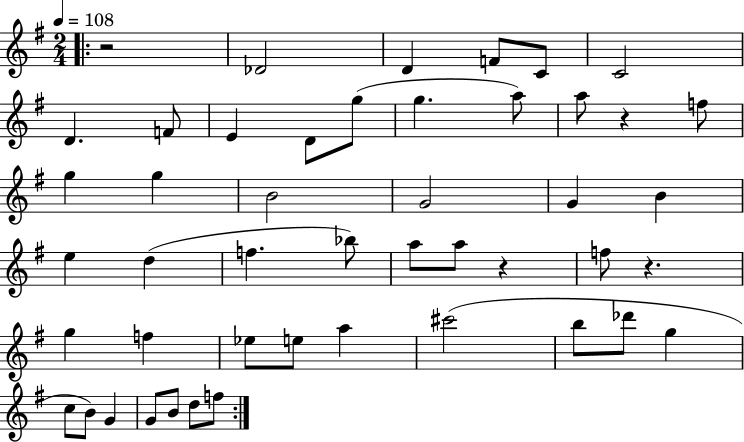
R/h Db4/h D4/q F4/e C4/e C4/h D4/q. F4/e E4/q D4/e G5/e G5/q. A5/e A5/e R/q F5/e G5/q G5/q B4/h G4/h G4/q B4/q E5/q D5/q F5/q. Bb5/e A5/e A5/e R/q F5/e R/q. G5/q F5/q Eb5/e E5/e A5/q C#6/h B5/e Db6/e G5/q C5/e B4/e G4/q G4/e B4/e D5/e F5/e